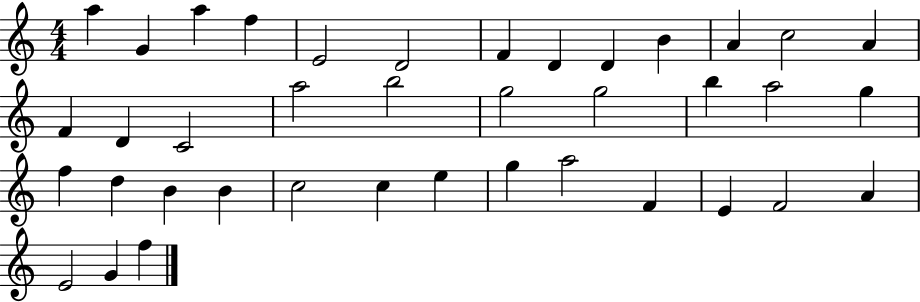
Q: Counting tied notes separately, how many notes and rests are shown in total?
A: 39